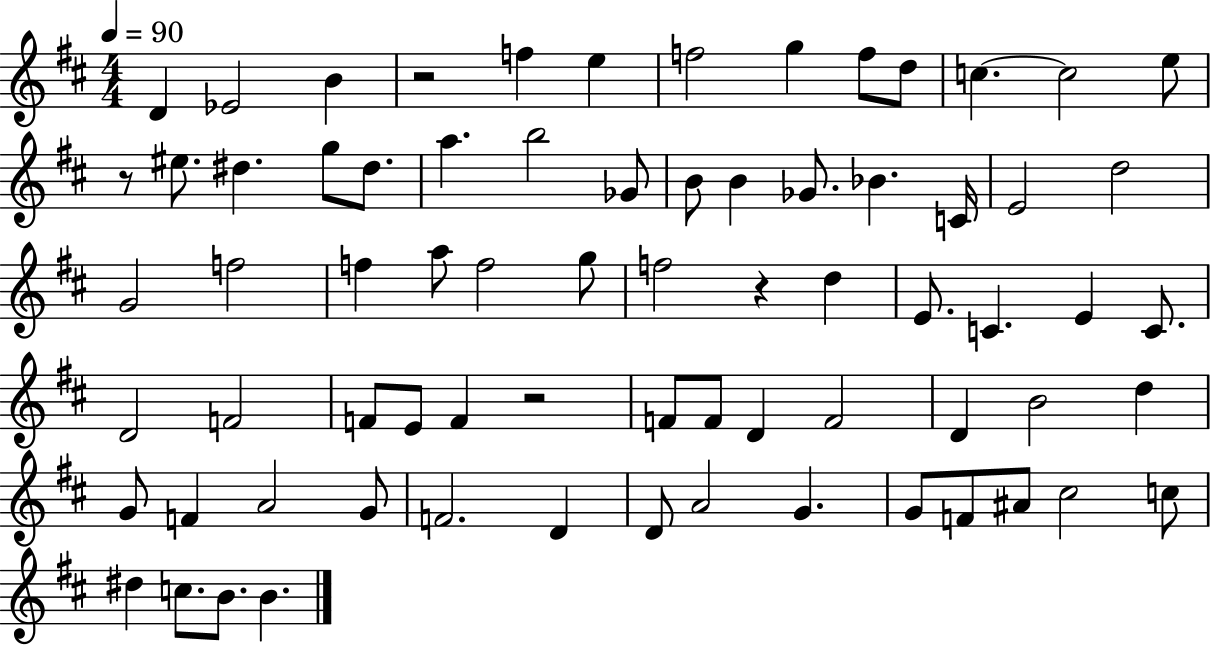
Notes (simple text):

D4/q Eb4/h B4/q R/h F5/q E5/q F5/h G5/q F5/e D5/e C5/q. C5/h E5/e R/e E#5/e. D#5/q. G5/e D#5/e. A5/q. B5/h Gb4/e B4/e B4/q Gb4/e. Bb4/q. C4/s E4/h D5/h G4/h F5/h F5/q A5/e F5/h G5/e F5/h R/q D5/q E4/e. C4/q. E4/q C4/e. D4/h F4/h F4/e E4/e F4/q R/h F4/e F4/e D4/q F4/h D4/q B4/h D5/q G4/e F4/q A4/h G4/e F4/h. D4/q D4/e A4/h G4/q. G4/e F4/e A#4/e C#5/h C5/e D#5/q C5/e. B4/e. B4/q.